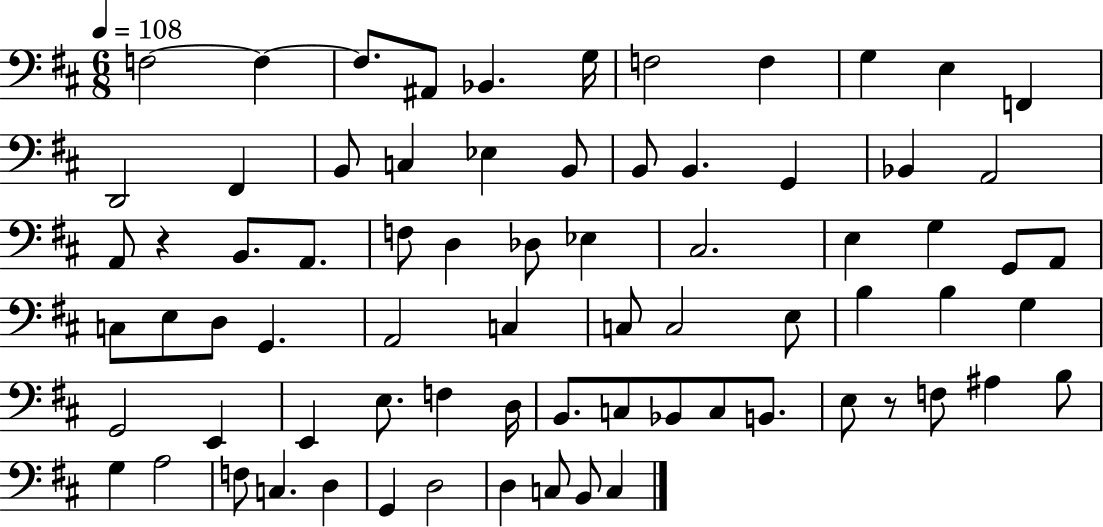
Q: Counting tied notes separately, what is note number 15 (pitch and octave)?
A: C3